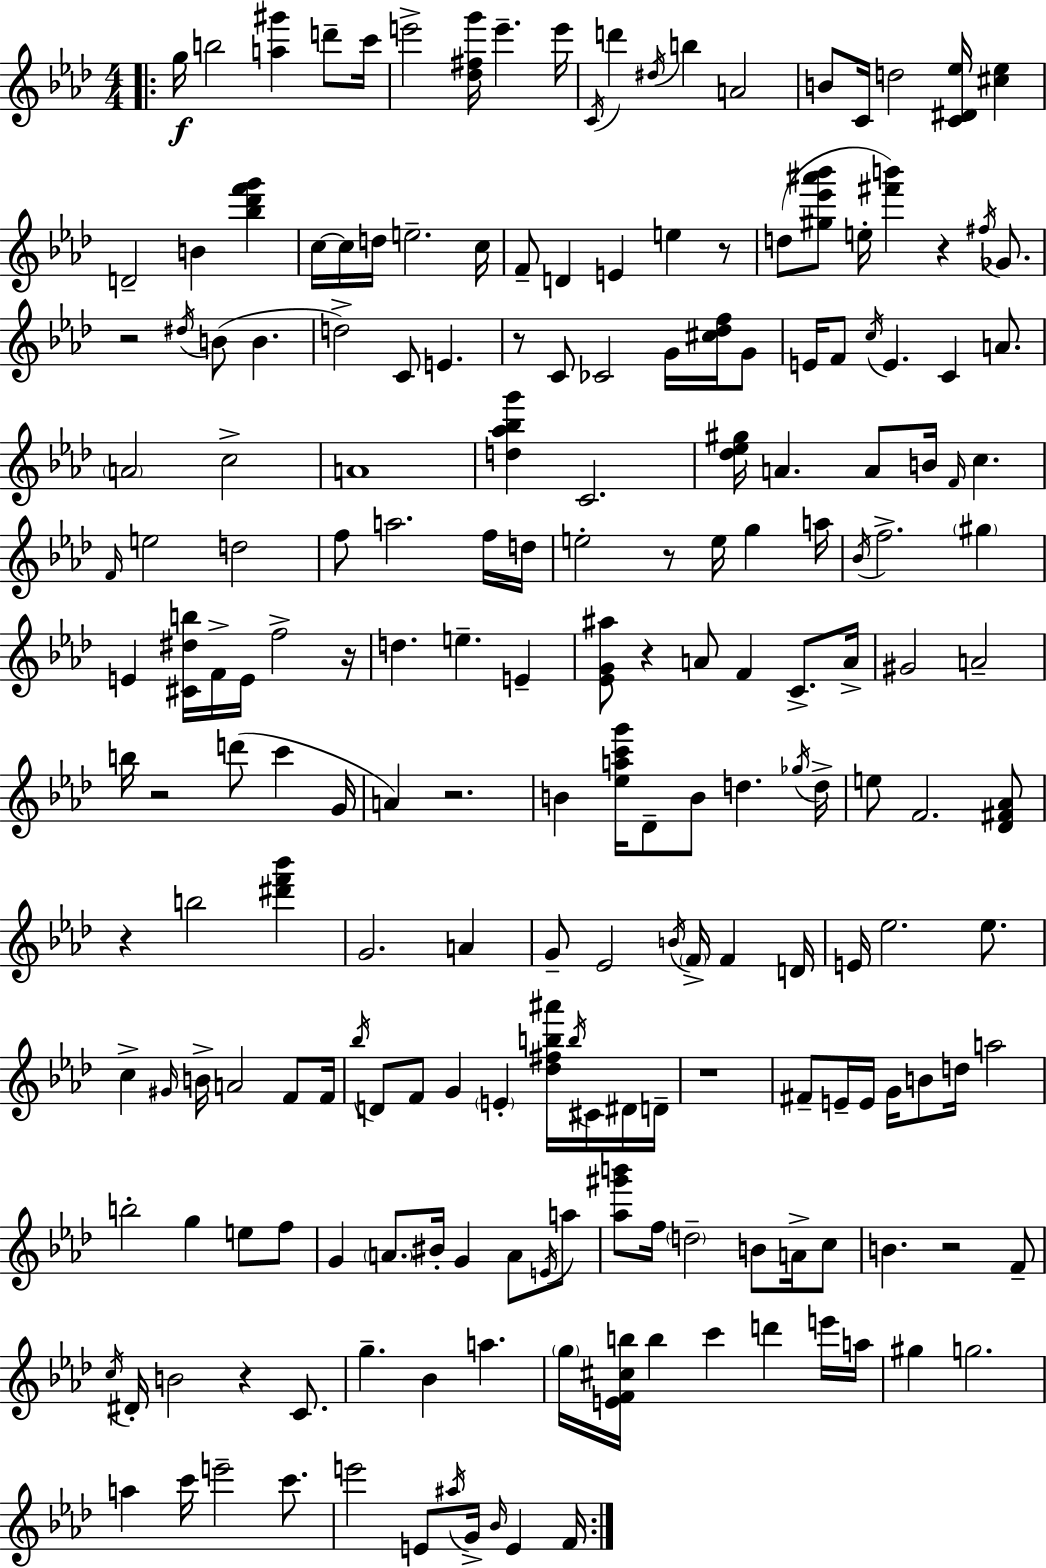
{
  \clef treble
  \numericTimeSignature
  \time 4/4
  \key aes \major
  \repeat volta 2 { \bar ".|:" g''16\f b''2 <a'' gis'''>4 d'''8-- c'''16 | e'''2-> <des'' fis'' g'''>16 e'''4.-- e'''16 | \acciaccatura { c'16 } d'''4 \acciaccatura { dis''16 } b''4 a'2 | b'8 c'16 d''2 <c' dis' ees''>16 <cis'' ees''>4 | \break d'2-- b'4 <bes'' des''' f''' g'''>4 | c''16~ c''16 d''16 e''2.-- c''16 | f'8-- d'4 e'4 e''4 r8 | d''8( <gis'' ees''' ais''' bes'''>8 e''16-. <fis''' b'''>4) r4 \acciaccatura { fis''16 } ges'8. | \break r2 \acciaccatura { dis''16 } b'8( b'4. | d''2->) c'8 e'4. | r8 c'8 ces'2 g'16 <cis'' des'' f''>16 g'8 | e'16 f'8 \acciaccatura { c''16 } e'4. c'4 a'8. | \break \parenthesize a'2 c''2-> | a'1 | <d'' aes'' bes'' g'''>4 c'2. | <des'' ees'' gis''>16 a'4. a'8 b'16 \grace { f'16 } c''4. | \break \grace { f'16 } e''2 d''2 | f''8 a''2. f''16 d''16 | e''2-. r8 e''16 g''4 a''16 | \acciaccatura { bes'16 } f''2.-> \parenthesize gis''4 | \break e'4 <cis' dis'' b''>16 f'16-> e'16 f''2-> r16 | d''4. e''4.-- e'4-- | <ees' g' ais''>8 r4 a'8 f'4 c'8.-> a'16-> | gis'2 a'2-- | \break b''16 r2 d'''8( c'''4 g'16 | a'4) r2. | b'4 <ees'' a'' c''' g'''>16 des'8-- b'8 d''4. \acciaccatura { ges''16 } d''16-> | e''8 f'2. <des' fis' aes'>8 | \break r4 b''2 <dis''' f''' bes'''>4 | g'2. a'4 | g'8-- ees'2 \acciaccatura { b'16 } \parenthesize f'16-> f'4 d'16 | e'16 ees''2. ees''8. | \break c''4-> \grace { gis'16 } b'16-> a'2 f'8 f'16 | \acciaccatura { bes''16 } d'8 f'8 g'4 \parenthesize e'4-. <des'' fis'' b'' ais'''>16 \acciaccatura { b''16 } cis'16 dis'16 d'16-- | r1 | fis'8-- e'16-- e'16 g'16 b'8 d''16 a''2 | \break b''2-. g''4 e''8 f''8 | g'4 \parenthesize a'8. bis'16-. g'4 a'8 \acciaccatura { e'16 } a''8 | <aes'' gis''' b'''>8 f''16 \parenthesize d''2-- b'8 a'16-> c''8 | b'4. r2 f'8-- | \break \acciaccatura { c''16 } dis'16-. b'2 r4 c'8. | g''4.-- bes'4 a''4. | \parenthesize g''16 <e' f' cis'' b''>16 b''4 c'''4 d'''4 e'''16 a''16 | gis''4 g''2. | \break a''4 c'''16 e'''2-- c'''8. | e'''2 e'8 \acciaccatura { ais''16 } g'16-> \grace { bes'16 } e'4 f'16 | }
}